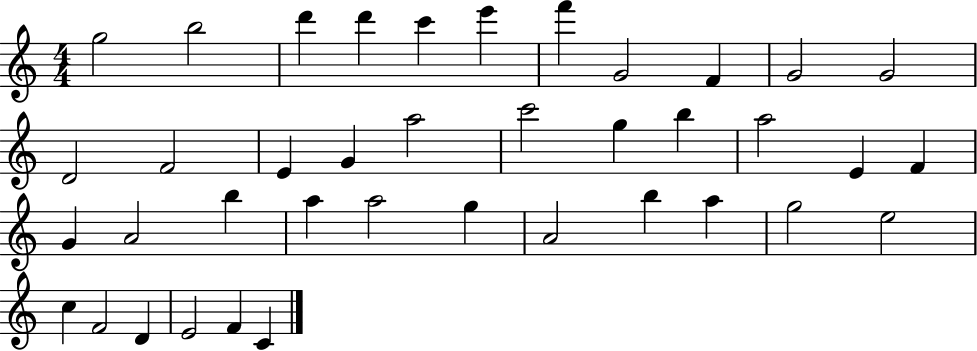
{
  \clef treble
  \numericTimeSignature
  \time 4/4
  \key c \major
  g''2 b''2 | d'''4 d'''4 c'''4 e'''4 | f'''4 g'2 f'4 | g'2 g'2 | \break d'2 f'2 | e'4 g'4 a''2 | c'''2 g''4 b''4 | a''2 e'4 f'4 | \break g'4 a'2 b''4 | a''4 a''2 g''4 | a'2 b''4 a''4 | g''2 e''2 | \break c''4 f'2 d'4 | e'2 f'4 c'4 | \bar "|."
}